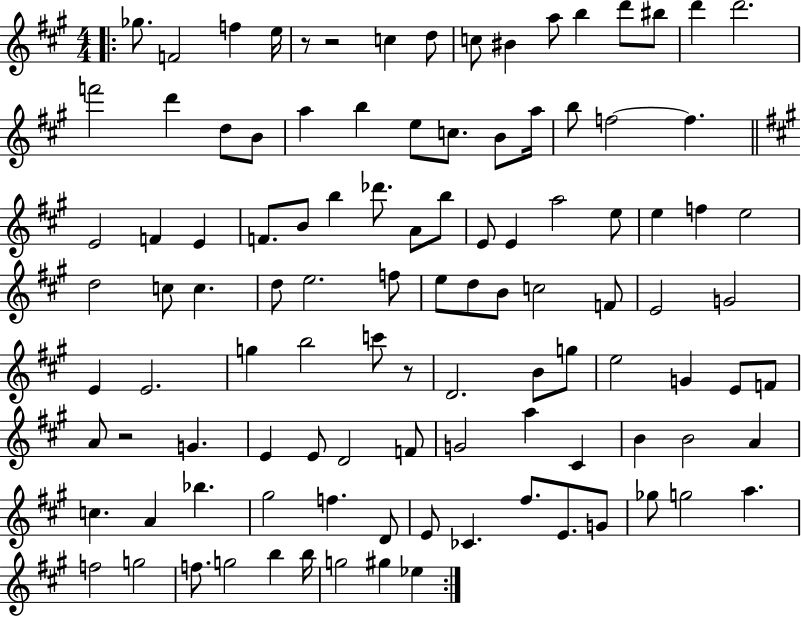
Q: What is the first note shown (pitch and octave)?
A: Gb5